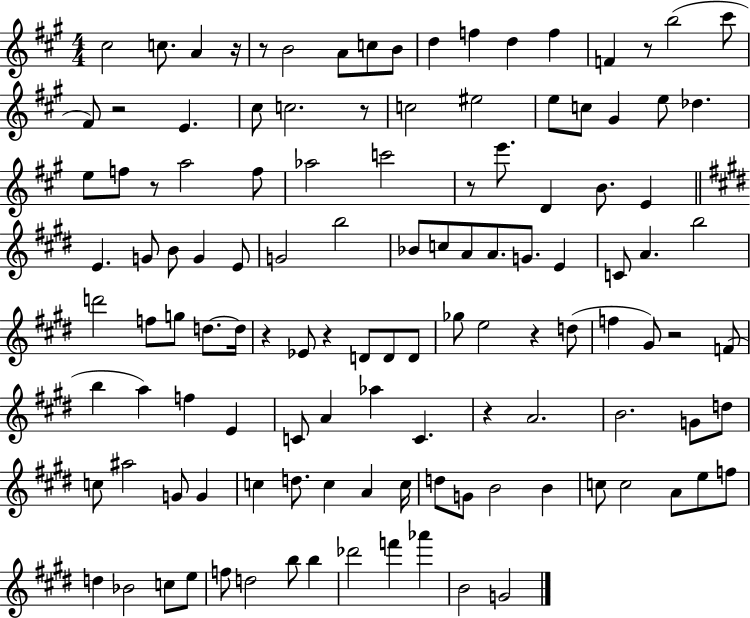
C#5/h C5/e. A4/q R/s R/e B4/h A4/e C5/e B4/e D5/q F5/q D5/q F5/q F4/q R/e B5/h C#6/e F#4/e R/h E4/q. C#5/e C5/h. R/e C5/h E#5/h E5/e C5/e G#4/q E5/e Db5/q. E5/e F5/e R/e A5/h F5/e Ab5/h C6/h R/e E6/e. D4/q B4/e. E4/q E4/q. G4/e B4/e G4/q E4/e G4/h B5/h Bb4/e C5/e A4/e A4/e. G4/e. E4/q C4/e A4/q. B5/h D6/h F5/e G5/e D5/e. D5/s R/q Eb4/e R/q D4/e D4/e D4/e Gb5/e E5/h R/q D5/e F5/q G#4/e R/h F4/e B5/q A5/q F5/q E4/q C4/e A4/q Ab5/q C4/q. R/q A4/h. B4/h. G4/e D5/e C5/e A#5/h G4/e G4/q C5/q D5/e. C5/q A4/q C5/s D5/e G4/e B4/h B4/q C5/e C5/h A4/e E5/e F5/e D5/q Bb4/h C5/e E5/e F5/e D5/h B5/e B5/q Db6/h F6/q Ab6/q B4/h G4/h